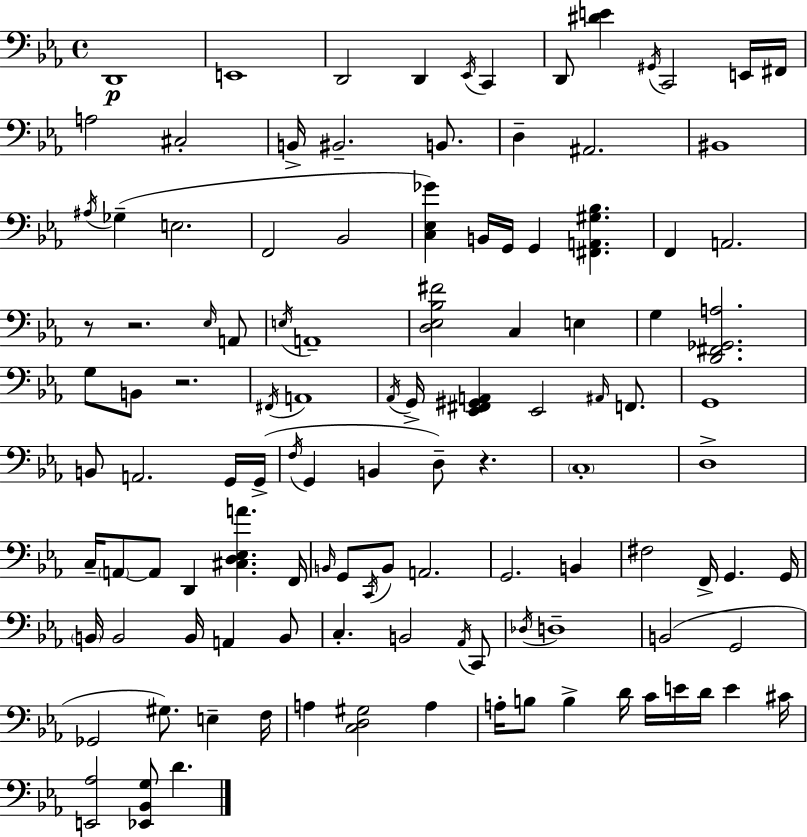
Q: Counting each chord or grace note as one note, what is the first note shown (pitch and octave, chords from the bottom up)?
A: D2